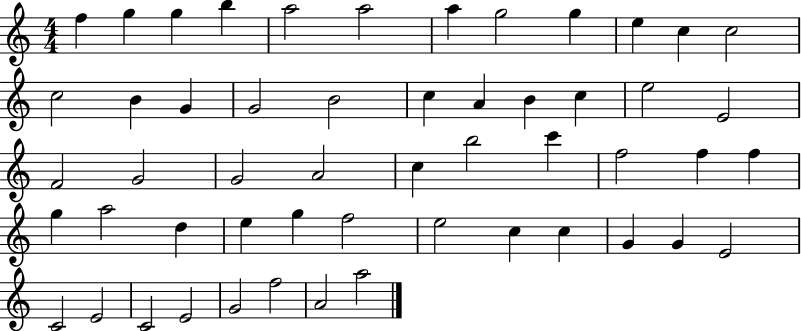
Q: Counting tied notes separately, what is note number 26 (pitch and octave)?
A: G4